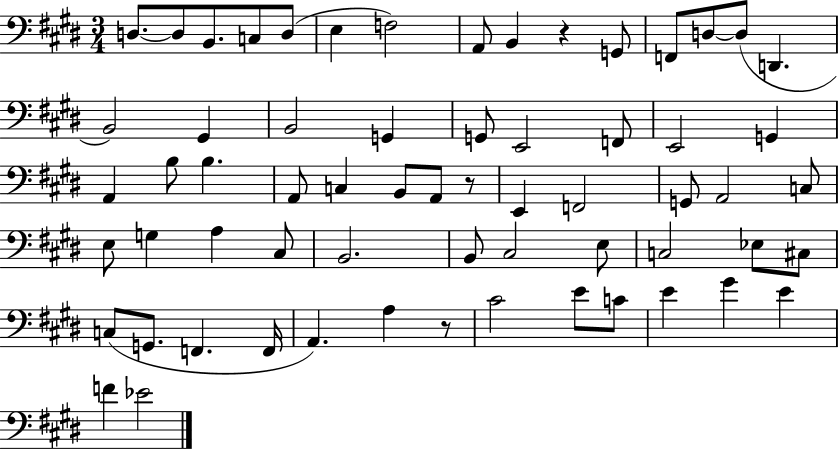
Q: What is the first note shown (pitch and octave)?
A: D3